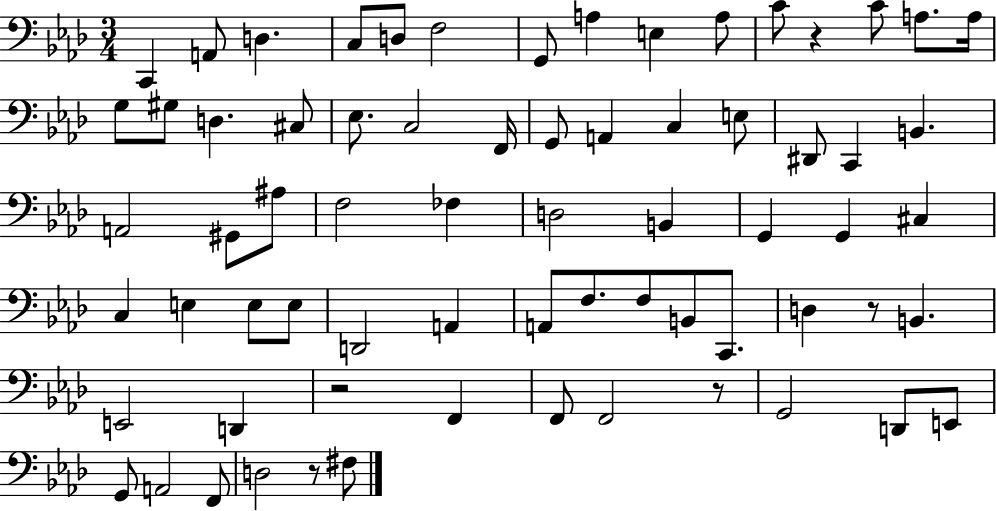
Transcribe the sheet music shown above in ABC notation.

X:1
T:
M:3/4
L:1/8
K:Ab clef=bass
C,,2 =A,, =D,3 | C, =D, F,4 | G,, =A,2 =E,2 =A, | C z2 C =A,3/2 =A,/2 |
G, ^G, =D,3 ^C, | E,3/2 C,4 F,,/2 | G,, =A,,2 C,2 =E, | ^D,, C,,2 =B,,3 |
=A,,4 ^G,, ^A, | F,4 _F,2 | =D,4 =B,,2 | G,,2 G,,2 ^C,2 |
C,2 =E,2 =E, =E, | =D,,4 =A,,2 | =A,, F,3/2 F, =B,, C,,3/2 | =D,2 z =B,,3 |
=E,,4 =D,,2 | z4 F,,2 | F,, F,,4 z | G,,4 =D,, =E,, |
G,, =A,,4 F,, | =D,4 z ^F, |]